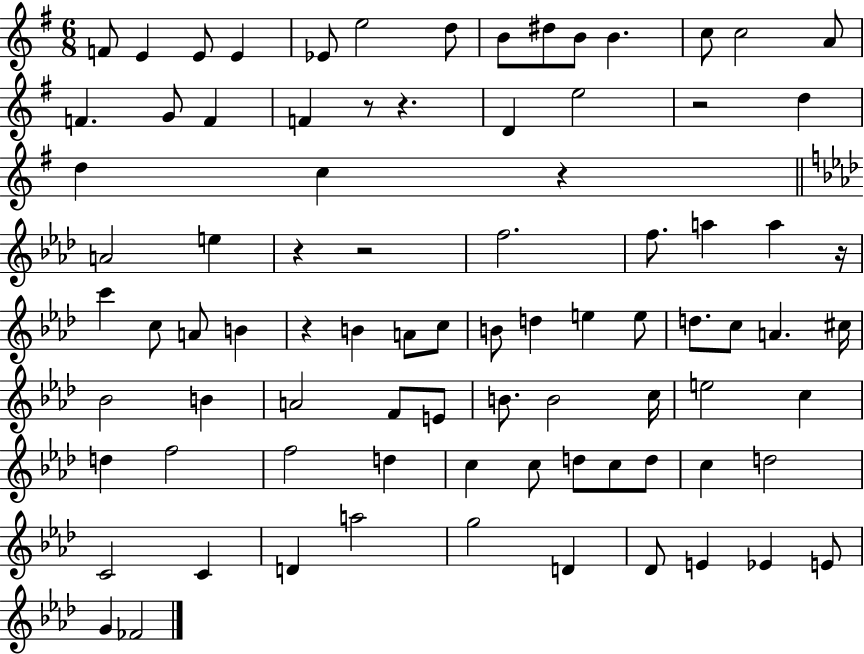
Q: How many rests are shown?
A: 8